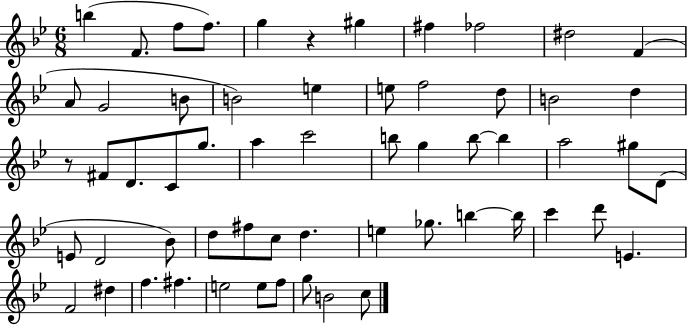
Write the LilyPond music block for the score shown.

{
  \clef treble
  \numericTimeSignature
  \time 6/8
  \key bes \major
  b''4( f'8. f''8 f''8.) | g''4 r4 gis''4 | fis''4 fes''2 | dis''2 f'4( | \break a'8 g'2 b'8 | b'2) e''4 | e''8 f''2 d''8 | b'2 d''4 | \break r8 fis'8 d'8. c'8 g''8. | a''4 c'''2 | b''8 g''4 b''8~ b''4 | a''2 gis''8 d'8( | \break e'8 d'2 bes'8) | d''8 fis''8 c''8 d''4. | e''4 ges''8. b''4~ b''16 | c'''4 d'''8 e'4. | \break f'2 dis''4 | f''4. fis''4. | e''2 e''8 f''8 | g''8 b'2 c''8 | \break \bar "|."
}